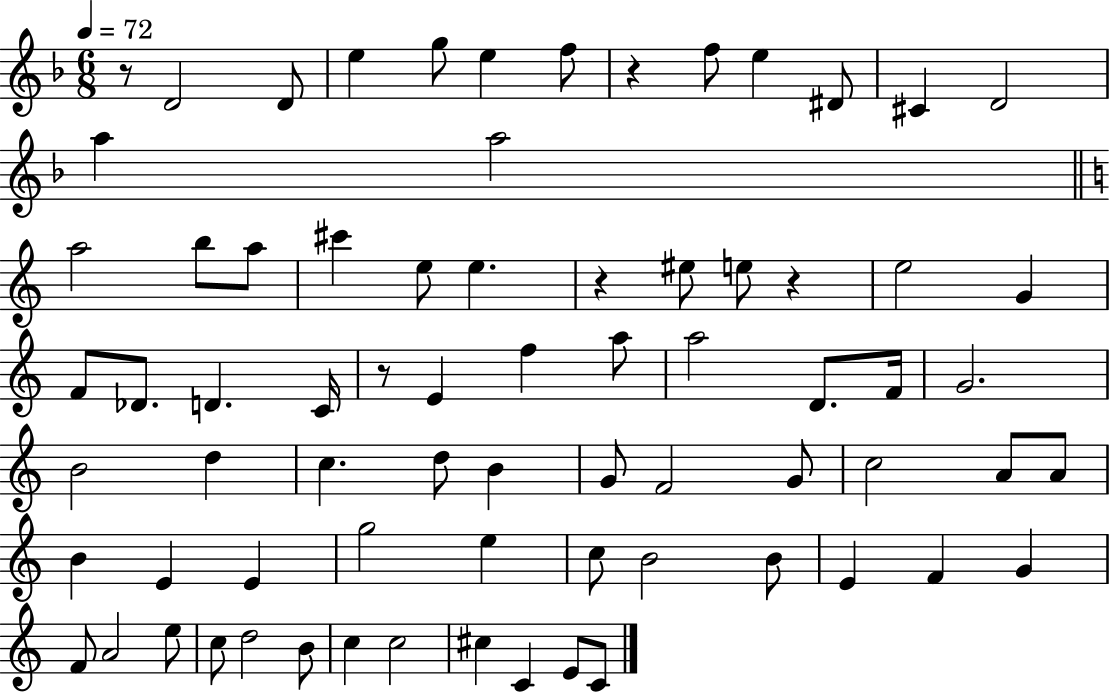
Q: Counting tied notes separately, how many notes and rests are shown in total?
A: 73